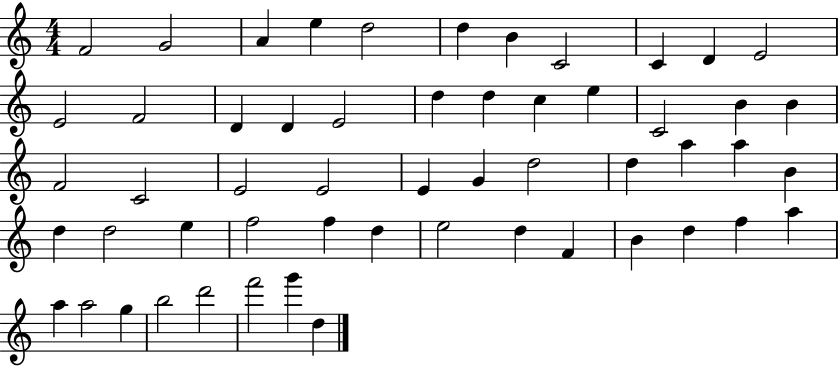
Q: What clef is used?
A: treble